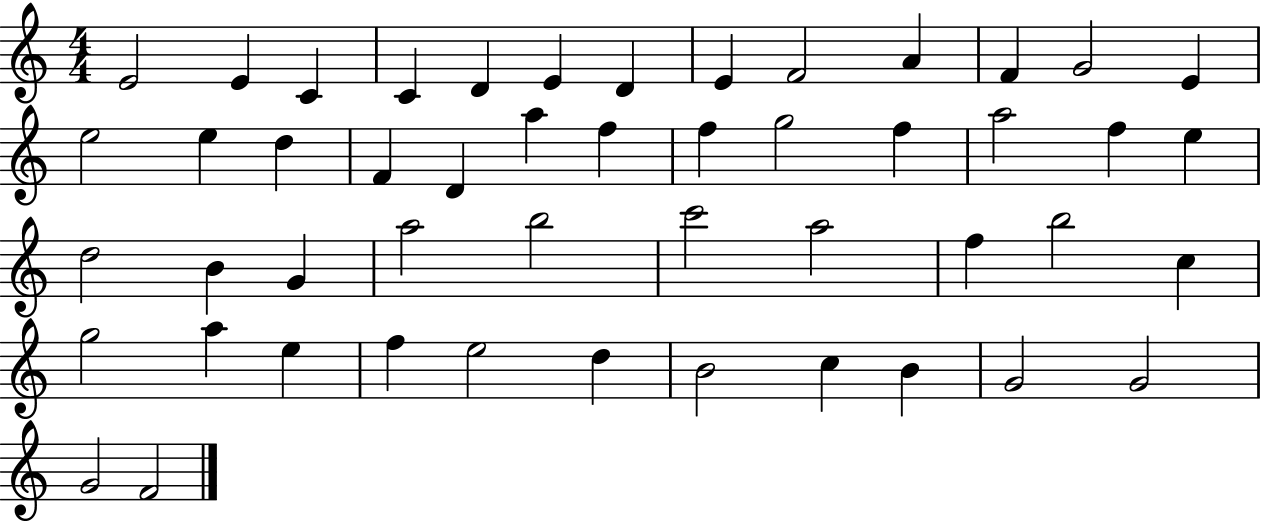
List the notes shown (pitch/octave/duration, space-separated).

E4/h E4/q C4/q C4/q D4/q E4/q D4/q E4/q F4/h A4/q F4/q G4/h E4/q E5/h E5/q D5/q F4/q D4/q A5/q F5/q F5/q G5/h F5/q A5/h F5/q E5/q D5/h B4/q G4/q A5/h B5/h C6/h A5/h F5/q B5/h C5/q G5/h A5/q E5/q F5/q E5/h D5/q B4/h C5/q B4/q G4/h G4/h G4/h F4/h